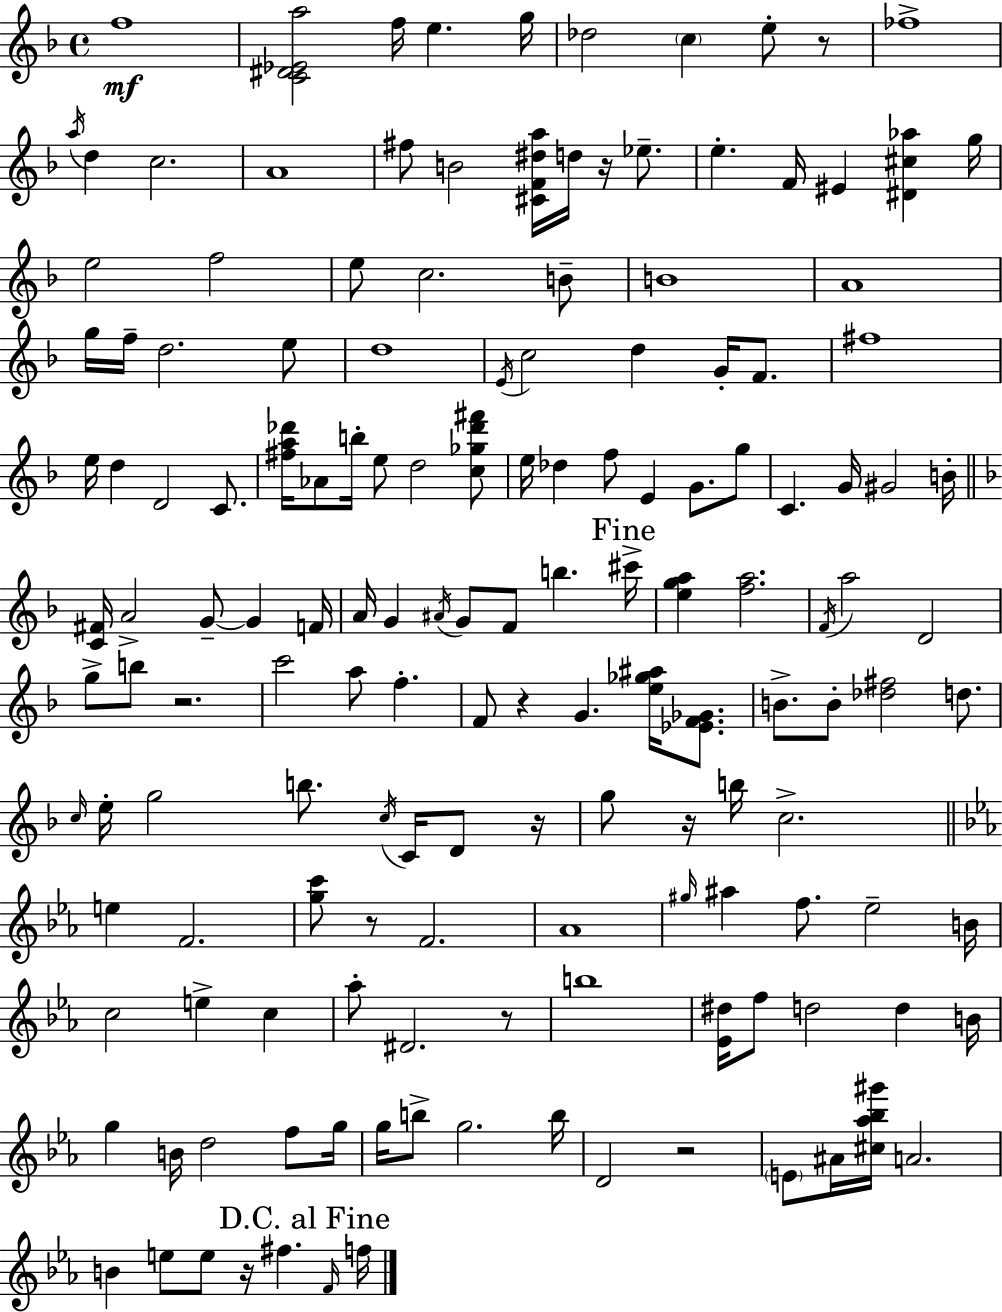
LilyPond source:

{
  \clef treble
  \time 4/4
  \defaultTimeSignature
  \key f \major
  f''1\mf | <c' dis' ees' a''>2 f''16 e''4. g''16 | des''2 \parenthesize c''4 e''8-. r8 | fes''1-> | \break \acciaccatura { a''16 } d''4 c''2. | a'1 | fis''8 b'2 <cis' f' dis'' a''>16 d''16 r16 ees''8.-- | e''4.-. f'16 eis'4 <dis' cis'' aes''>4 g''16 | \break e''2 f''2 | e''8 c''2. b'8-- | b'1 | a'1 | \break g''16 f''16-- d''2. e''8 | d''1 | \acciaccatura { e'16 } c''2 d''4 g'16-. f'8. | fis''1 | \break e''16 d''4 d'2 c'8. | <fis'' a'' des'''>16 aes'8 b''16-. e''8 d''2 <c'' ges'' des''' fis'''>8 | e''16 des''4 f''8 e'4 g'8. g''8 | c'4. g'16 gis'2 b'16-. | \break \bar "||" \break \key d \minor <c' fis'>16 a'2-> g'8--~ g'4 f'16 | a'16 g'4 \acciaccatura { ais'16 } g'8 f'8 b''4. cis'''16-> | \once \override Score.RehearsalMark.break-visibility = #begin-of-line-invisible \once \override Score.RehearsalMark.self-alignment-X = #RIGHT \mark "Fine" <e'' g'' a''>4 <f'' a''>2. | \acciaccatura { f'16 } a''2 d'2 | \break g''8-> b''8 r2. | c'''2 a''8 f''4.-. | f'8 r4 g'4. <e'' ges'' ais''>16 <ees' f' ges'>8. | b'8.-> b'8-. <des'' fis''>2 d''8. | \break \grace { c''16 } e''16-. g''2 b''8. \acciaccatura { c''16 } c'16 d'8 r16 | g''8 r16 b''16 c''2.-> | \bar "||" \break \key c \minor e''4 f'2. | <g'' c'''>8 r8 f'2. | aes'1 | \grace { gis''16 } ais''4 f''8. ees''2-- b'16 | \break c''2 e''4-> c''4 | aes''8-. dis'2. r8 | b''1 | <ees' dis''>16 f''8 d''2 d''4 b'16 | \break g''4 b'16 d''2 f''8 g''16 | g''16 b''8-> g''2. b''16 | d'2 r2 | \parenthesize e'8 ais'16 <cis'' aes'' bes'' gis'''>16 a'2. | \break b'4 e''8 e''8 r16 fis''4. \grace { f'16 } f''16 | \once \override Score.RehearsalMark.break-visibility = #begin-of-line-invisible \once \override Score.RehearsalMark.self-alignment-X = #RIGHT \mark "D.C. al Fine" \bar "|."
}